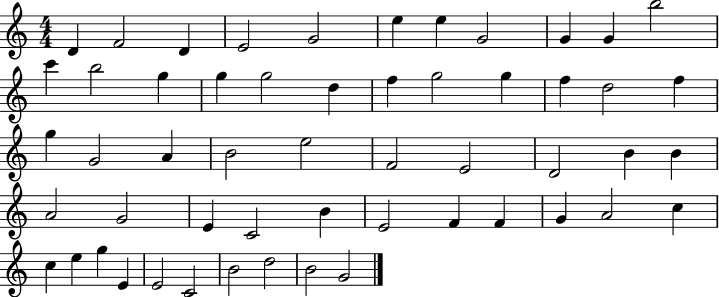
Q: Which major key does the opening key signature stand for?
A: C major